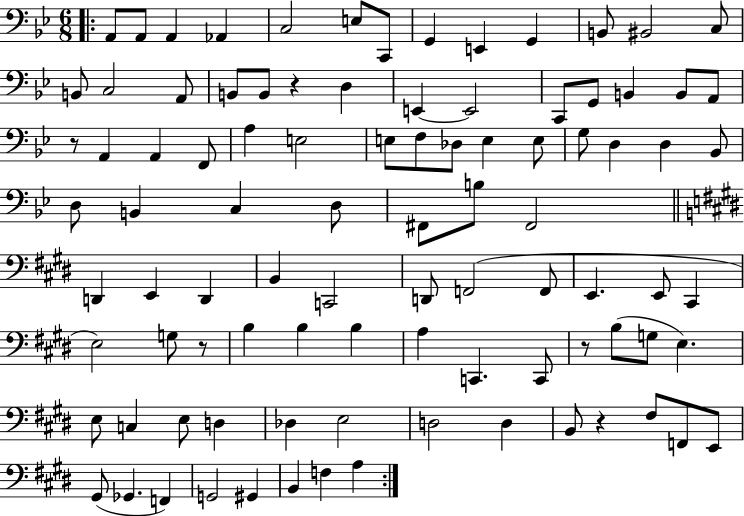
X:1
T:
M:6/8
L:1/8
K:Bb clef=bass
|: A,, A,, A,,2 _A,,2 | C,4 =E, C,, | G,,2 =E,,2 G,,2 | =B,, ^B,,4 C, |
=B,, C,4 A,, | =B,, =B,, z2 D,2 | =E,,2- =E,,4 | C,, G,, =B,,2 =B,, A,, |
z A,,2 A,,2 F,, | A,2 =E,4 | =E, F, _D, =E,2 =E, | G, D,2 D,2 B,, |
D, =B,,2 C,2 D, | ^F,, =B, ^F,,4 ||
K:E clef=bass
=D,,2 E,,2 =D,,2 | B,,2 =C,,4 | =D,, (=F,,4 =F,, | E,,3 E,, C,,2 |
E,4) =G, z | B,2 B,2 B,2 | A,2 =C,,3 =C,, | z (B, =G, E,3) |
E, =C,2 E, =D,2 | _D,2 E,4 | =D,4 =D,2 | B,, z2 F, =F,, E,, |
(G,, _G,,3 =F,,2) | =G,,4 ^G,,2 | B,,2 =F,2 A,2 :|